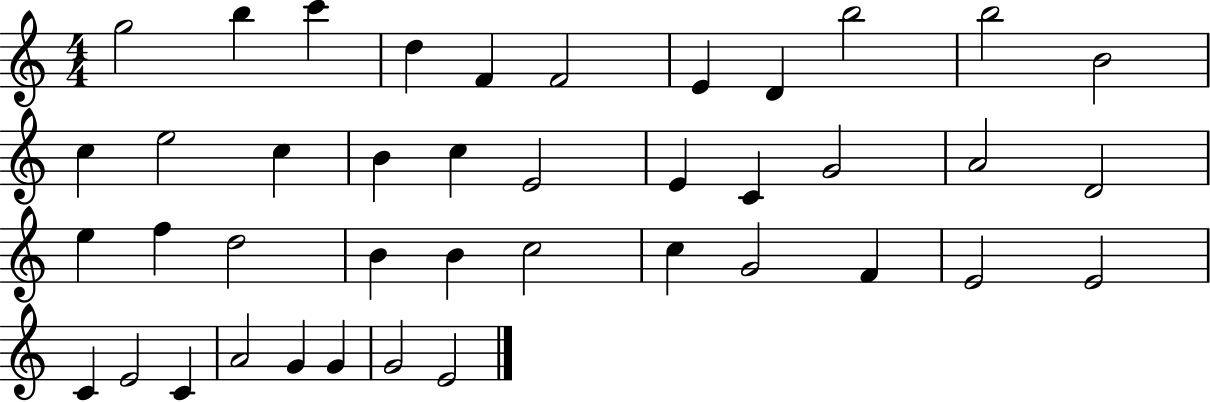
G5/h B5/q C6/q D5/q F4/q F4/h E4/q D4/q B5/h B5/h B4/h C5/q E5/h C5/q B4/q C5/q E4/h E4/q C4/q G4/h A4/h D4/h E5/q F5/q D5/h B4/q B4/q C5/h C5/q G4/h F4/q E4/h E4/h C4/q E4/h C4/q A4/h G4/q G4/q G4/h E4/h